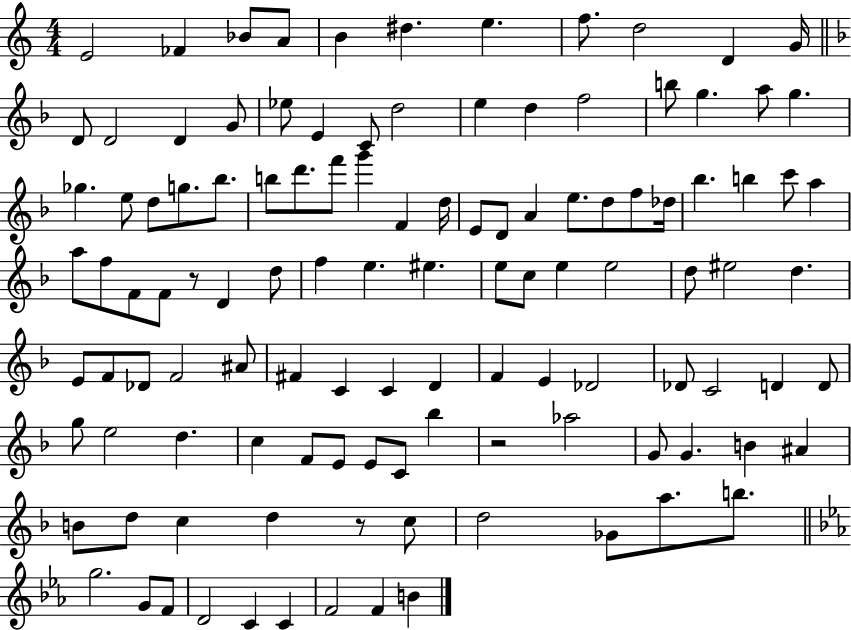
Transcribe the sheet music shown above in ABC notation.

X:1
T:
M:4/4
L:1/8
K:C
E4 _F2 _B A | B2 ^d3 e3 | f3/2 d4 D2 G/2 ||
K:F
D D4 D2 G | _e =E2 C d4 | e2 d2 f4 | =b g3 a g3 |
_g3 e d =g3/2 b3/2 | =b d'3/2 f' g'2 F2 d/2 | E D A2 e3/2 d f _d/2 | b3 =b2 c' a2 |
a f F F z D2 d | f2 e3 ^e3 | e c e2 e4 | d ^e4 d3 |
E F _D F4 ^A | ^F2 C2 C2 D2 | F2 E2 _D4 | _D C4 =D2 =D |
g e4 d3 | c2 F E E C b2 | z4 _a4 | G G3 =B2 ^A2 |
=B d c2 d2 z c | d4 _G a3/2 =b3/2 ||
K:Eb
g6 G F | D4 C2 C2 | F4 F2 =B2 |]